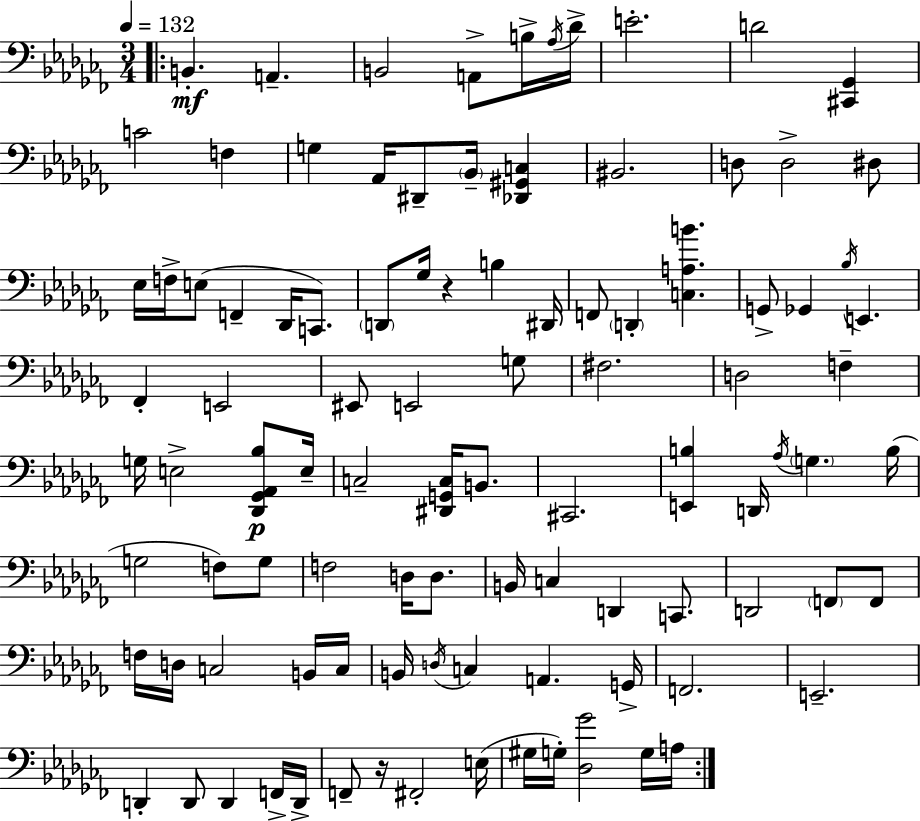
B2/q. A2/q. B2/h A2/e B3/s {Ab3/s} Db4/s E4/h. D4/h [C#2,Gb2]/q C4/h F3/q G3/q Ab2/s D#2/e Bb2/s [Db2,G#2,C3]/q B#2/h. D3/e D3/h D#3/e Eb3/s F3/s E3/e F2/q Db2/s C2/e. D2/e Gb3/s R/q B3/q D#2/s F2/e D2/q [C3,A3,B4]/q. G2/e Gb2/q {Bb3/s} E2/q. Fb2/q E2/h E#2/e E2/h G3/e F#3/h. D3/h F3/q G3/s E3/h [Db2,Gb2,Ab2,Bb3]/e E3/s C3/h [D#2,G2,C3]/s B2/e. C#2/h. [E2,B3]/q D2/s {Ab3/s} G3/q. B3/s G3/h F3/e G3/e F3/h D3/s D3/e. B2/s C3/q D2/q C2/e. D2/h F2/e F2/e F3/s D3/s C3/h B2/s C3/s B2/s {D3/s} C3/q A2/q. G2/s F2/h. E2/h. D2/q D2/e D2/q F2/s D2/s F2/e R/s F#2/h E3/s G#3/s G3/s [Db3,Gb4]/h G3/s A3/s